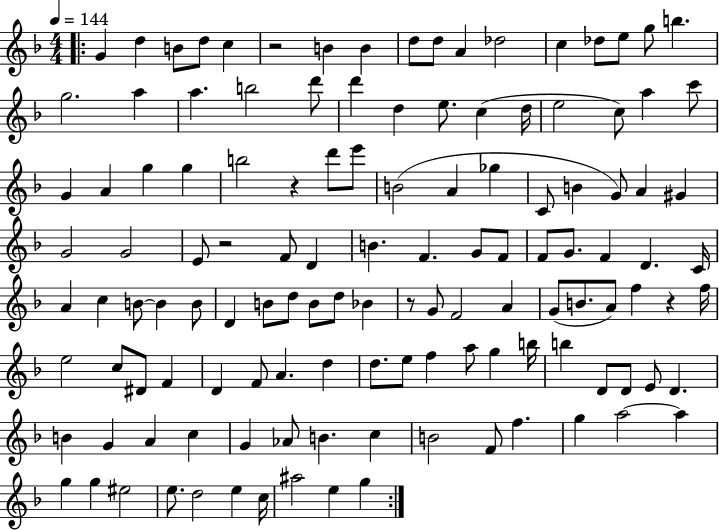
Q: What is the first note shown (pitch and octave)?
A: G4